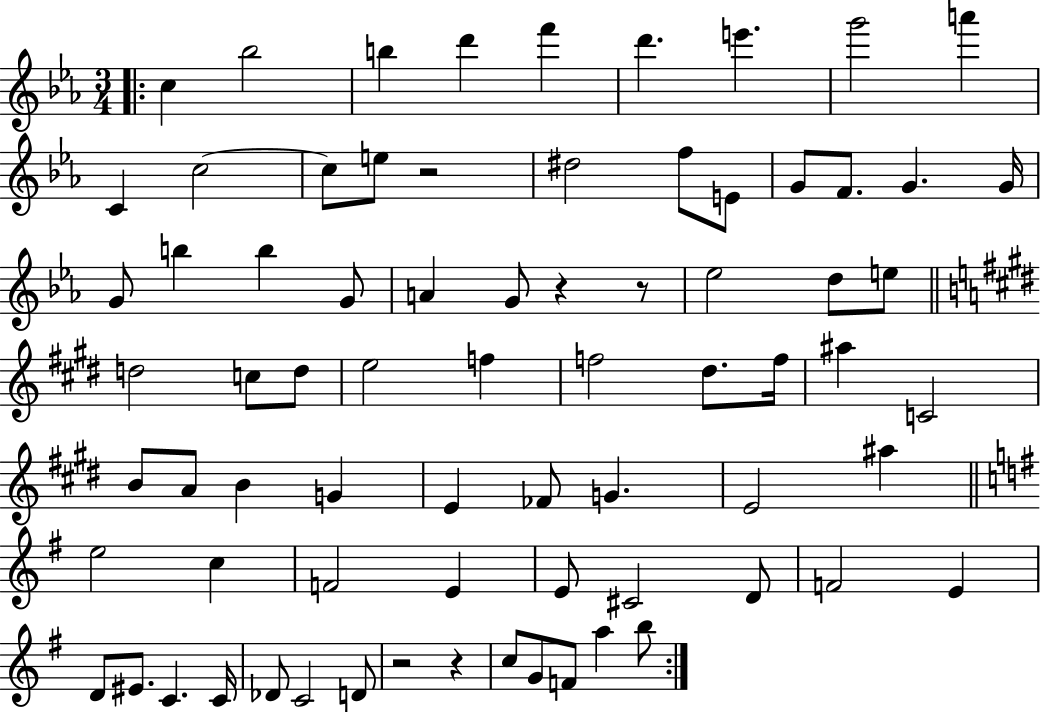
C5/q Bb5/h B5/q D6/q F6/q D6/q. E6/q. G6/h A6/q C4/q C5/h C5/e E5/e R/h D#5/h F5/e E4/e G4/e F4/e. G4/q. G4/s G4/e B5/q B5/q G4/e A4/q G4/e R/q R/e Eb5/h D5/e E5/e D5/h C5/e D5/e E5/h F5/q F5/h D#5/e. F5/s A#5/q C4/h B4/e A4/e B4/q G4/q E4/q Fb4/e G4/q. E4/h A#5/q E5/h C5/q F4/h E4/q E4/e C#4/h D4/e F4/h E4/q D4/e E#4/e. C4/q. C4/s Db4/e C4/h D4/e R/h R/q C5/e G4/e F4/e A5/q B5/e